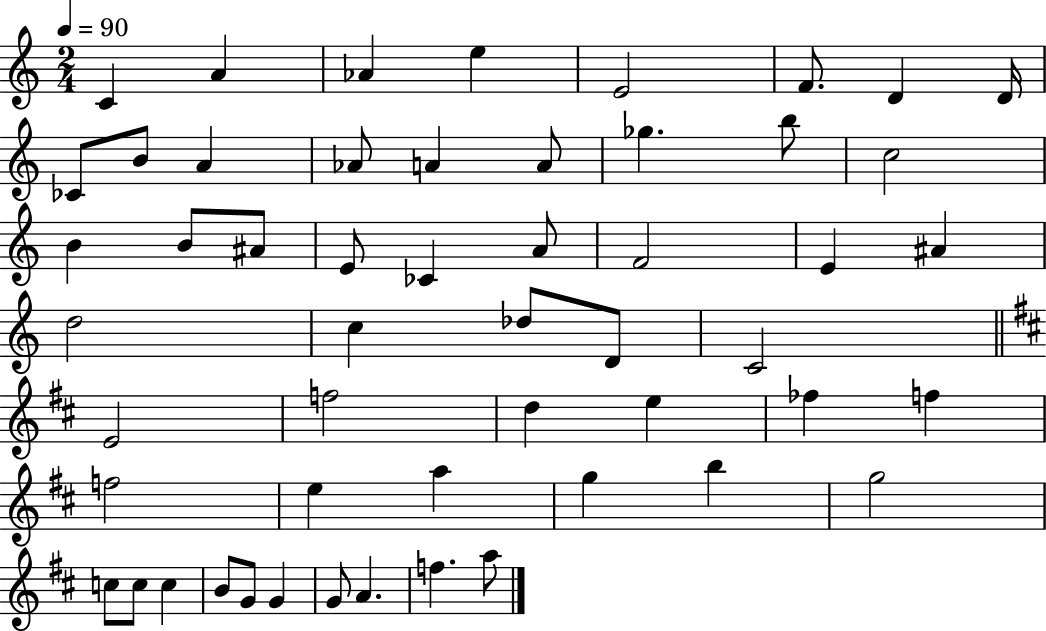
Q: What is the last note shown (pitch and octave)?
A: A5